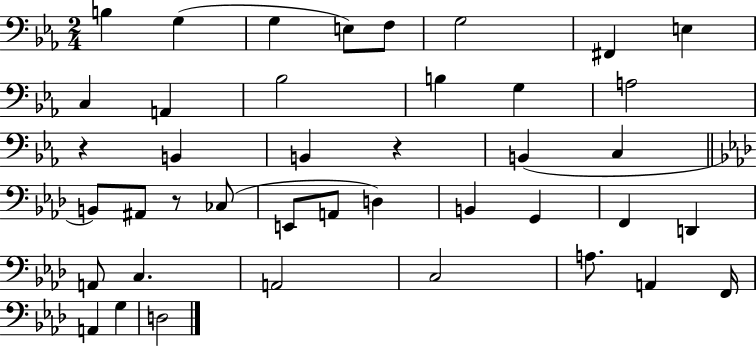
B3/q G3/q G3/q E3/e F3/e G3/h F#2/q E3/q C3/q A2/q Bb3/h B3/q G3/q A3/h R/q B2/q B2/q R/q B2/q C3/q B2/e A#2/e R/e Cb3/e E2/e A2/e D3/q B2/q G2/q F2/q D2/q A2/e C3/q. A2/h C3/h A3/e. A2/q F2/s A2/q G3/q D3/h